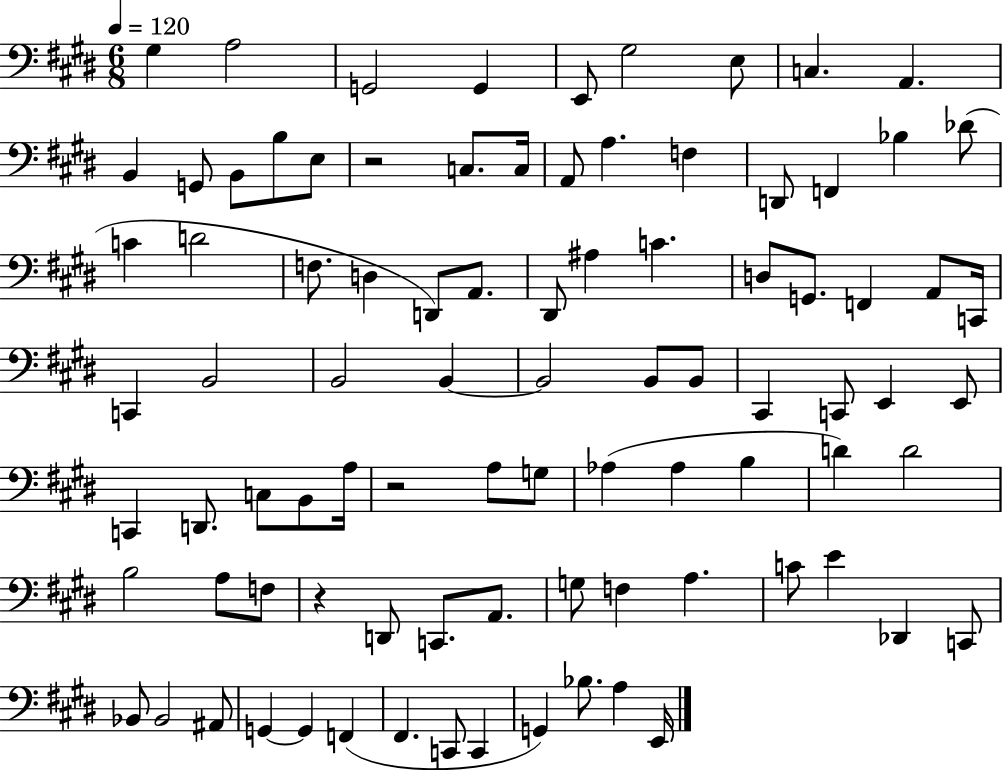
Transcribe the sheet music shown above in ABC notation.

X:1
T:
M:6/8
L:1/8
Q:1/4=120
K:E clef=bass
G,2 A,4 | =G,,4 =G,,2 | E,, G,4 E, | =C,3 A,,3 |
B,,2 =G,, B,, B, E, | z4 =C,3/2 =C,/2 | A,, A,3 =F,2 | =D,, =F,,2 _B,2 (_D |
=C2 =D4 | =F,3/2 =D,2 =D,,) A,,3/2 | D,, ^A,2 =C3 | =D, =G,,3/2 =F,,2 A,, =C,,/2 |
=C,,2 B,,4 | B,,4 B,,2- | B,,4 B,, B,, | C,,2 =C,, E,,2 E,, |
=C,,2 =D,,3/2 =C, B,, A,/2 | z4 A, =G, | (_A,2 _A,2 B,2 | =D2) =D4 |
B,4 A, =F, | z2 =D,, =C,,3/2 A,,3/2 | =G, =F,2 A,3 | =C E2 _D,,2 =C,, |
_B,, _B,,4 ^A,, | =G,,2- =G,,2 (=F,,2 | F,,3 =C,, =C,,2 | =G,,2) _B,3/2 A,2 E,,/2 |]